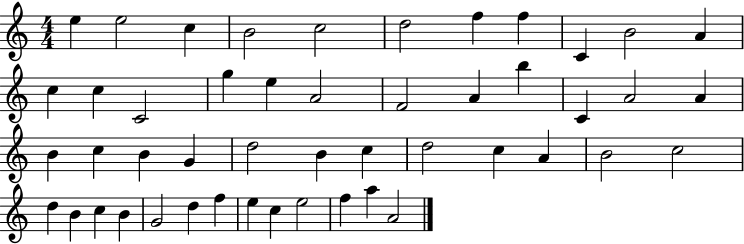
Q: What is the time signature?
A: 4/4